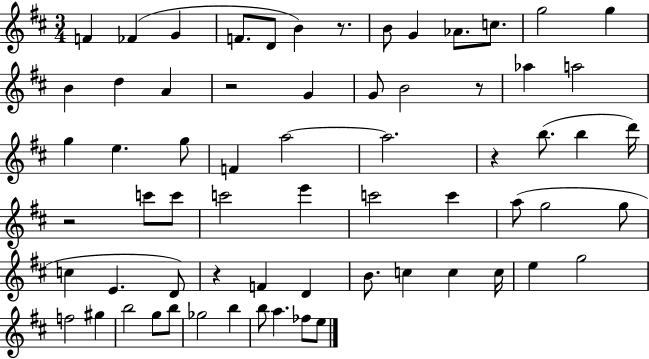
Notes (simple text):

F4/q Fb4/q G4/q F4/e. D4/e B4/q R/e. B4/e G4/q Ab4/e. C5/e. G5/h G5/q B4/q D5/q A4/q R/h G4/q G4/e B4/h R/e Ab5/q A5/h G5/q E5/q. G5/e F4/q A5/h A5/h. R/q B5/e. B5/q D6/s R/h C6/e C6/e C6/h E6/q C6/h C6/q A5/e G5/h G5/e C5/q E4/q. D4/e R/q F4/q D4/q B4/e. C5/q C5/q C5/s E5/q G5/h F5/h G#5/q B5/h G5/e B5/e Gb5/h B5/q B5/e A5/q. Fb5/e E5/e